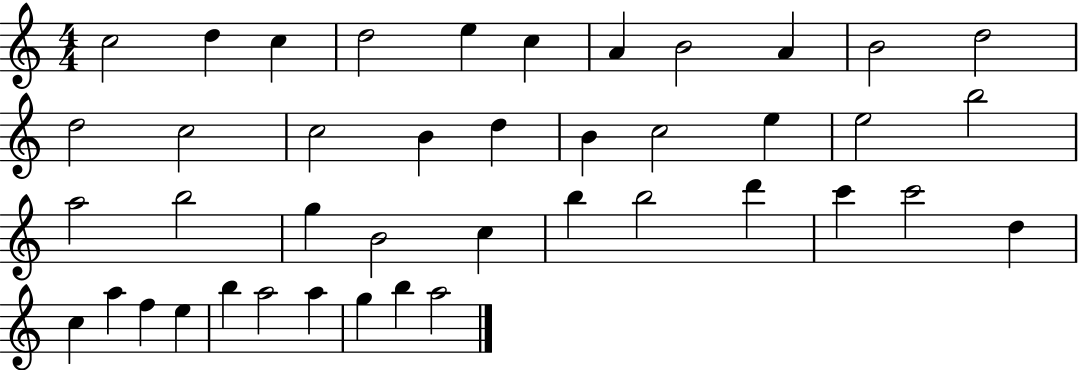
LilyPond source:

{
  \clef treble
  \numericTimeSignature
  \time 4/4
  \key c \major
  c''2 d''4 c''4 | d''2 e''4 c''4 | a'4 b'2 a'4 | b'2 d''2 | \break d''2 c''2 | c''2 b'4 d''4 | b'4 c''2 e''4 | e''2 b''2 | \break a''2 b''2 | g''4 b'2 c''4 | b''4 b''2 d'''4 | c'''4 c'''2 d''4 | \break c''4 a''4 f''4 e''4 | b''4 a''2 a''4 | g''4 b''4 a''2 | \bar "|."
}